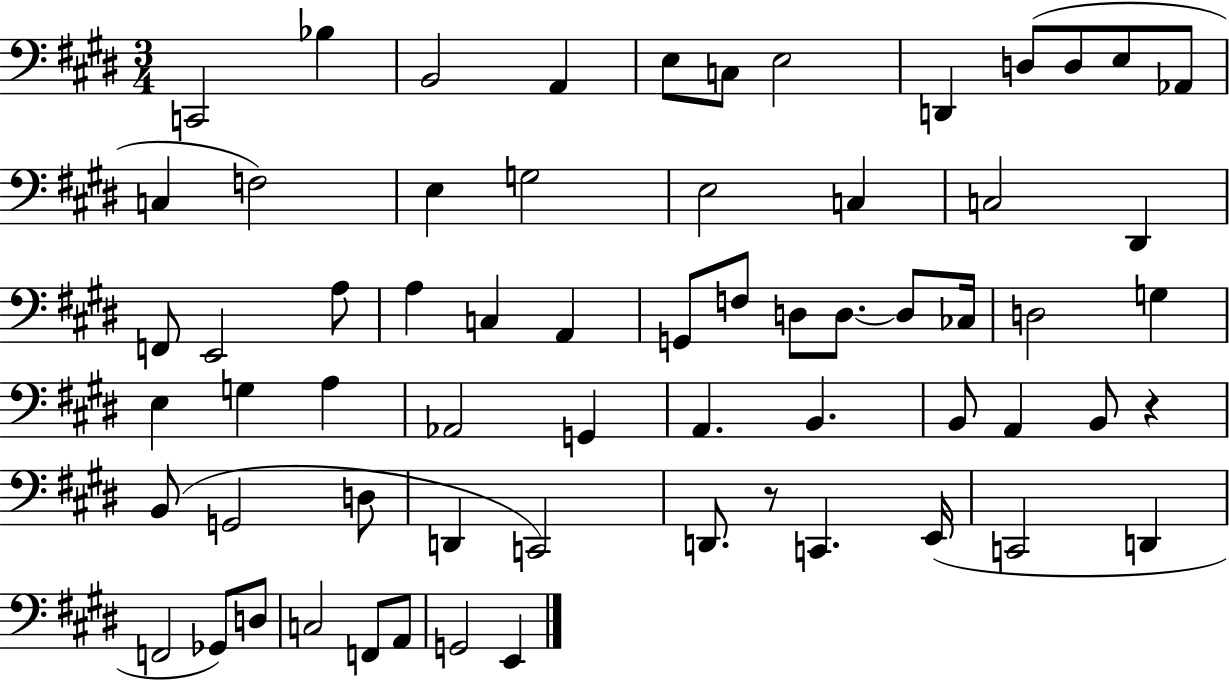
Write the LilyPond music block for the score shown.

{
  \clef bass
  \numericTimeSignature
  \time 3/4
  \key e \major
  c,2 bes4 | b,2 a,4 | e8 c8 e2 | d,4 d8( d8 e8 aes,8 | \break c4 f2) | e4 g2 | e2 c4 | c2 dis,4 | \break f,8 e,2 a8 | a4 c4 a,4 | g,8 f8 d8 d8.~ d8 ces16 | d2 g4 | \break e4 g4 a4 | aes,2 g,4 | a,4. b,4. | b,8 a,4 b,8 r4 | \break b,8( g,2 d8 | d,4 c,2) | d,8. r8 c,4. e,16( | c,2 d,4 | \break f,2 ges,8) d8 | c2 f,8 a,8 | g,2 e,4 | \bar "|."
}